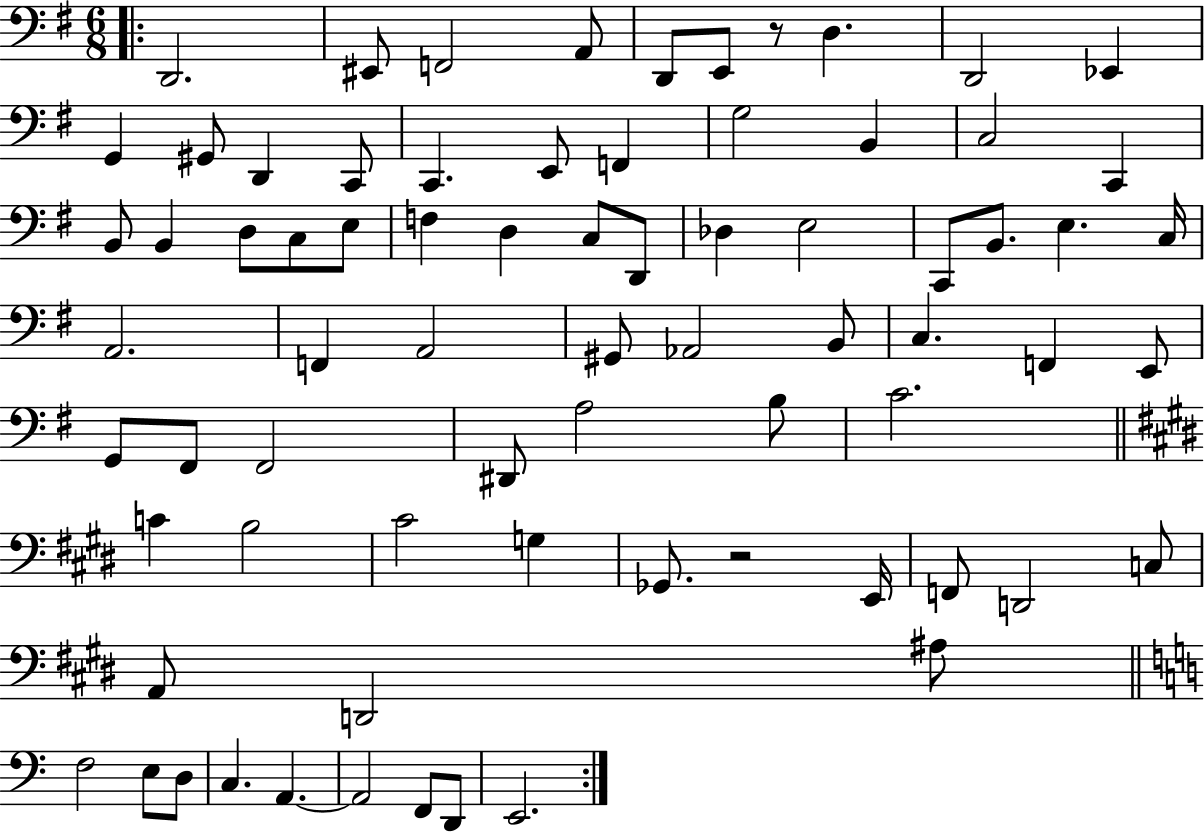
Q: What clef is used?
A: bass